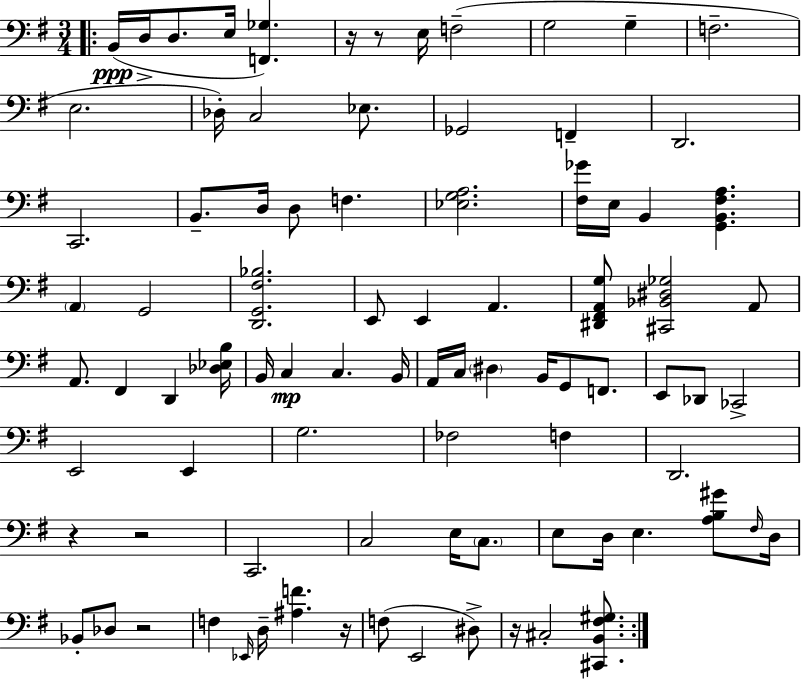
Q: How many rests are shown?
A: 7